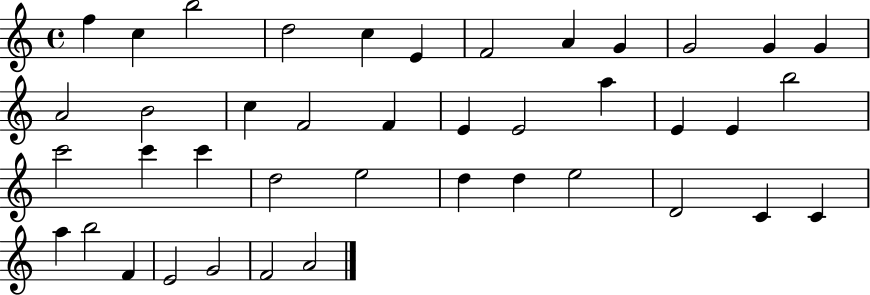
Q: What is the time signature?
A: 4/4